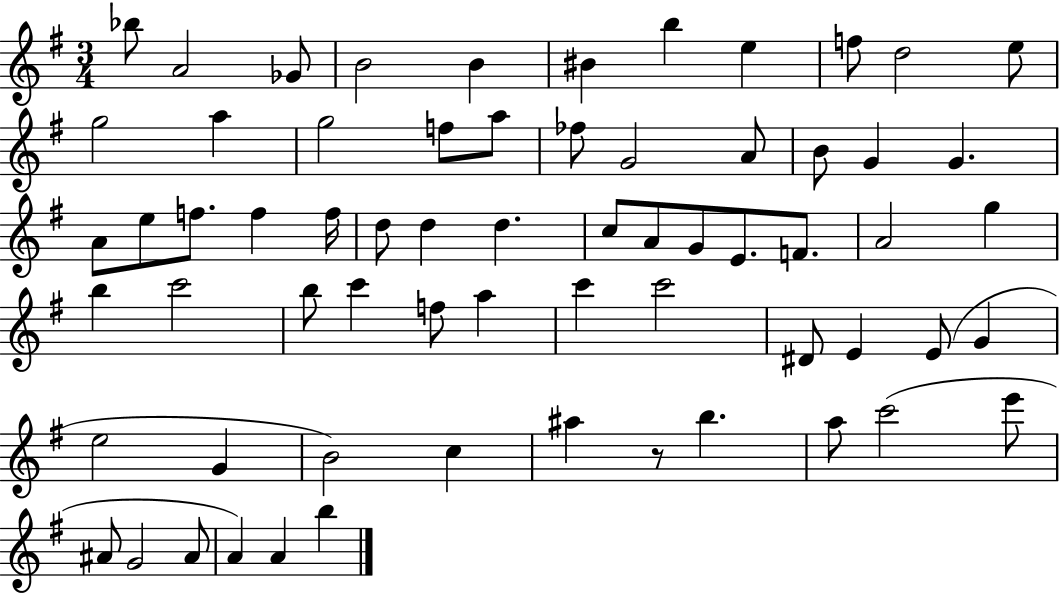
{
  \clef treble
  \numericTimeSignature
  \time 3/4
  \key g \major
  bes''8 a'2 ges'8 | b'2 b'4 | bis'4 b''4 e''4 | f''8 d''2 e''8 | \break g''2 a''4 | g''2 f''8 a''8 | fes''8 g'2 a'8 | b'8 g'4 g'4. | \break a'8 e''8 f''8. f''4 f''16 | d''8 d''4 d''4. | c''8 a'8 g'8 e'8. f'8. | a'2 g''4 | \break b''4 c'''2 | b''8 c'''4 f''8 a''4 | c'''4 c'''2 | dis'8 e'4 e'8( g'4 | \break e''2 g'4 | b'2) c''4 | ais''4 r8 b''4. | a''8 c'''2( e'''8 | \break ais'8 g'2 ais'8 | a'4) a'4 b''4 | \bar "|."
}